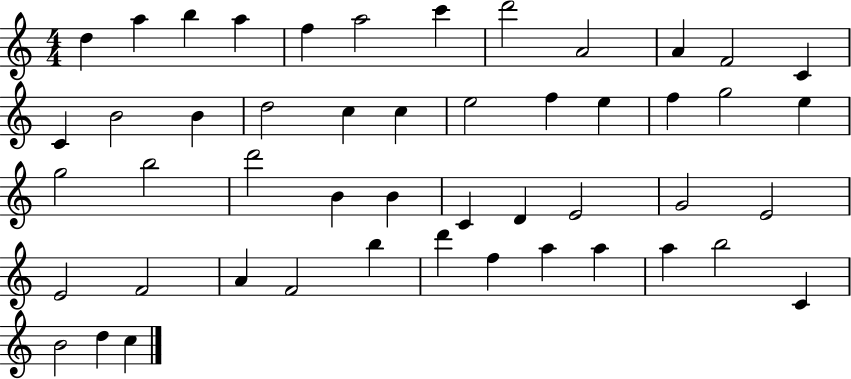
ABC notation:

X:1
T:
M:4/4
L:1/8
K:C
d2 a2 b2 a2 | f2 a4 c'2 | d'4 A4 | A2 F4 C2 |
C2 B4 B2 | d4 c2 c2 | e4 f2 e2 | f2 g4 e2 |
g4 b4 | d'4 B2 B2 | C2 D2 E4 | G4 E4 |
E4 F4 | A2 F4 b2 | d'2 f2 a2 a2 | a2 b4 C2 |
B4 d2 c2 |]